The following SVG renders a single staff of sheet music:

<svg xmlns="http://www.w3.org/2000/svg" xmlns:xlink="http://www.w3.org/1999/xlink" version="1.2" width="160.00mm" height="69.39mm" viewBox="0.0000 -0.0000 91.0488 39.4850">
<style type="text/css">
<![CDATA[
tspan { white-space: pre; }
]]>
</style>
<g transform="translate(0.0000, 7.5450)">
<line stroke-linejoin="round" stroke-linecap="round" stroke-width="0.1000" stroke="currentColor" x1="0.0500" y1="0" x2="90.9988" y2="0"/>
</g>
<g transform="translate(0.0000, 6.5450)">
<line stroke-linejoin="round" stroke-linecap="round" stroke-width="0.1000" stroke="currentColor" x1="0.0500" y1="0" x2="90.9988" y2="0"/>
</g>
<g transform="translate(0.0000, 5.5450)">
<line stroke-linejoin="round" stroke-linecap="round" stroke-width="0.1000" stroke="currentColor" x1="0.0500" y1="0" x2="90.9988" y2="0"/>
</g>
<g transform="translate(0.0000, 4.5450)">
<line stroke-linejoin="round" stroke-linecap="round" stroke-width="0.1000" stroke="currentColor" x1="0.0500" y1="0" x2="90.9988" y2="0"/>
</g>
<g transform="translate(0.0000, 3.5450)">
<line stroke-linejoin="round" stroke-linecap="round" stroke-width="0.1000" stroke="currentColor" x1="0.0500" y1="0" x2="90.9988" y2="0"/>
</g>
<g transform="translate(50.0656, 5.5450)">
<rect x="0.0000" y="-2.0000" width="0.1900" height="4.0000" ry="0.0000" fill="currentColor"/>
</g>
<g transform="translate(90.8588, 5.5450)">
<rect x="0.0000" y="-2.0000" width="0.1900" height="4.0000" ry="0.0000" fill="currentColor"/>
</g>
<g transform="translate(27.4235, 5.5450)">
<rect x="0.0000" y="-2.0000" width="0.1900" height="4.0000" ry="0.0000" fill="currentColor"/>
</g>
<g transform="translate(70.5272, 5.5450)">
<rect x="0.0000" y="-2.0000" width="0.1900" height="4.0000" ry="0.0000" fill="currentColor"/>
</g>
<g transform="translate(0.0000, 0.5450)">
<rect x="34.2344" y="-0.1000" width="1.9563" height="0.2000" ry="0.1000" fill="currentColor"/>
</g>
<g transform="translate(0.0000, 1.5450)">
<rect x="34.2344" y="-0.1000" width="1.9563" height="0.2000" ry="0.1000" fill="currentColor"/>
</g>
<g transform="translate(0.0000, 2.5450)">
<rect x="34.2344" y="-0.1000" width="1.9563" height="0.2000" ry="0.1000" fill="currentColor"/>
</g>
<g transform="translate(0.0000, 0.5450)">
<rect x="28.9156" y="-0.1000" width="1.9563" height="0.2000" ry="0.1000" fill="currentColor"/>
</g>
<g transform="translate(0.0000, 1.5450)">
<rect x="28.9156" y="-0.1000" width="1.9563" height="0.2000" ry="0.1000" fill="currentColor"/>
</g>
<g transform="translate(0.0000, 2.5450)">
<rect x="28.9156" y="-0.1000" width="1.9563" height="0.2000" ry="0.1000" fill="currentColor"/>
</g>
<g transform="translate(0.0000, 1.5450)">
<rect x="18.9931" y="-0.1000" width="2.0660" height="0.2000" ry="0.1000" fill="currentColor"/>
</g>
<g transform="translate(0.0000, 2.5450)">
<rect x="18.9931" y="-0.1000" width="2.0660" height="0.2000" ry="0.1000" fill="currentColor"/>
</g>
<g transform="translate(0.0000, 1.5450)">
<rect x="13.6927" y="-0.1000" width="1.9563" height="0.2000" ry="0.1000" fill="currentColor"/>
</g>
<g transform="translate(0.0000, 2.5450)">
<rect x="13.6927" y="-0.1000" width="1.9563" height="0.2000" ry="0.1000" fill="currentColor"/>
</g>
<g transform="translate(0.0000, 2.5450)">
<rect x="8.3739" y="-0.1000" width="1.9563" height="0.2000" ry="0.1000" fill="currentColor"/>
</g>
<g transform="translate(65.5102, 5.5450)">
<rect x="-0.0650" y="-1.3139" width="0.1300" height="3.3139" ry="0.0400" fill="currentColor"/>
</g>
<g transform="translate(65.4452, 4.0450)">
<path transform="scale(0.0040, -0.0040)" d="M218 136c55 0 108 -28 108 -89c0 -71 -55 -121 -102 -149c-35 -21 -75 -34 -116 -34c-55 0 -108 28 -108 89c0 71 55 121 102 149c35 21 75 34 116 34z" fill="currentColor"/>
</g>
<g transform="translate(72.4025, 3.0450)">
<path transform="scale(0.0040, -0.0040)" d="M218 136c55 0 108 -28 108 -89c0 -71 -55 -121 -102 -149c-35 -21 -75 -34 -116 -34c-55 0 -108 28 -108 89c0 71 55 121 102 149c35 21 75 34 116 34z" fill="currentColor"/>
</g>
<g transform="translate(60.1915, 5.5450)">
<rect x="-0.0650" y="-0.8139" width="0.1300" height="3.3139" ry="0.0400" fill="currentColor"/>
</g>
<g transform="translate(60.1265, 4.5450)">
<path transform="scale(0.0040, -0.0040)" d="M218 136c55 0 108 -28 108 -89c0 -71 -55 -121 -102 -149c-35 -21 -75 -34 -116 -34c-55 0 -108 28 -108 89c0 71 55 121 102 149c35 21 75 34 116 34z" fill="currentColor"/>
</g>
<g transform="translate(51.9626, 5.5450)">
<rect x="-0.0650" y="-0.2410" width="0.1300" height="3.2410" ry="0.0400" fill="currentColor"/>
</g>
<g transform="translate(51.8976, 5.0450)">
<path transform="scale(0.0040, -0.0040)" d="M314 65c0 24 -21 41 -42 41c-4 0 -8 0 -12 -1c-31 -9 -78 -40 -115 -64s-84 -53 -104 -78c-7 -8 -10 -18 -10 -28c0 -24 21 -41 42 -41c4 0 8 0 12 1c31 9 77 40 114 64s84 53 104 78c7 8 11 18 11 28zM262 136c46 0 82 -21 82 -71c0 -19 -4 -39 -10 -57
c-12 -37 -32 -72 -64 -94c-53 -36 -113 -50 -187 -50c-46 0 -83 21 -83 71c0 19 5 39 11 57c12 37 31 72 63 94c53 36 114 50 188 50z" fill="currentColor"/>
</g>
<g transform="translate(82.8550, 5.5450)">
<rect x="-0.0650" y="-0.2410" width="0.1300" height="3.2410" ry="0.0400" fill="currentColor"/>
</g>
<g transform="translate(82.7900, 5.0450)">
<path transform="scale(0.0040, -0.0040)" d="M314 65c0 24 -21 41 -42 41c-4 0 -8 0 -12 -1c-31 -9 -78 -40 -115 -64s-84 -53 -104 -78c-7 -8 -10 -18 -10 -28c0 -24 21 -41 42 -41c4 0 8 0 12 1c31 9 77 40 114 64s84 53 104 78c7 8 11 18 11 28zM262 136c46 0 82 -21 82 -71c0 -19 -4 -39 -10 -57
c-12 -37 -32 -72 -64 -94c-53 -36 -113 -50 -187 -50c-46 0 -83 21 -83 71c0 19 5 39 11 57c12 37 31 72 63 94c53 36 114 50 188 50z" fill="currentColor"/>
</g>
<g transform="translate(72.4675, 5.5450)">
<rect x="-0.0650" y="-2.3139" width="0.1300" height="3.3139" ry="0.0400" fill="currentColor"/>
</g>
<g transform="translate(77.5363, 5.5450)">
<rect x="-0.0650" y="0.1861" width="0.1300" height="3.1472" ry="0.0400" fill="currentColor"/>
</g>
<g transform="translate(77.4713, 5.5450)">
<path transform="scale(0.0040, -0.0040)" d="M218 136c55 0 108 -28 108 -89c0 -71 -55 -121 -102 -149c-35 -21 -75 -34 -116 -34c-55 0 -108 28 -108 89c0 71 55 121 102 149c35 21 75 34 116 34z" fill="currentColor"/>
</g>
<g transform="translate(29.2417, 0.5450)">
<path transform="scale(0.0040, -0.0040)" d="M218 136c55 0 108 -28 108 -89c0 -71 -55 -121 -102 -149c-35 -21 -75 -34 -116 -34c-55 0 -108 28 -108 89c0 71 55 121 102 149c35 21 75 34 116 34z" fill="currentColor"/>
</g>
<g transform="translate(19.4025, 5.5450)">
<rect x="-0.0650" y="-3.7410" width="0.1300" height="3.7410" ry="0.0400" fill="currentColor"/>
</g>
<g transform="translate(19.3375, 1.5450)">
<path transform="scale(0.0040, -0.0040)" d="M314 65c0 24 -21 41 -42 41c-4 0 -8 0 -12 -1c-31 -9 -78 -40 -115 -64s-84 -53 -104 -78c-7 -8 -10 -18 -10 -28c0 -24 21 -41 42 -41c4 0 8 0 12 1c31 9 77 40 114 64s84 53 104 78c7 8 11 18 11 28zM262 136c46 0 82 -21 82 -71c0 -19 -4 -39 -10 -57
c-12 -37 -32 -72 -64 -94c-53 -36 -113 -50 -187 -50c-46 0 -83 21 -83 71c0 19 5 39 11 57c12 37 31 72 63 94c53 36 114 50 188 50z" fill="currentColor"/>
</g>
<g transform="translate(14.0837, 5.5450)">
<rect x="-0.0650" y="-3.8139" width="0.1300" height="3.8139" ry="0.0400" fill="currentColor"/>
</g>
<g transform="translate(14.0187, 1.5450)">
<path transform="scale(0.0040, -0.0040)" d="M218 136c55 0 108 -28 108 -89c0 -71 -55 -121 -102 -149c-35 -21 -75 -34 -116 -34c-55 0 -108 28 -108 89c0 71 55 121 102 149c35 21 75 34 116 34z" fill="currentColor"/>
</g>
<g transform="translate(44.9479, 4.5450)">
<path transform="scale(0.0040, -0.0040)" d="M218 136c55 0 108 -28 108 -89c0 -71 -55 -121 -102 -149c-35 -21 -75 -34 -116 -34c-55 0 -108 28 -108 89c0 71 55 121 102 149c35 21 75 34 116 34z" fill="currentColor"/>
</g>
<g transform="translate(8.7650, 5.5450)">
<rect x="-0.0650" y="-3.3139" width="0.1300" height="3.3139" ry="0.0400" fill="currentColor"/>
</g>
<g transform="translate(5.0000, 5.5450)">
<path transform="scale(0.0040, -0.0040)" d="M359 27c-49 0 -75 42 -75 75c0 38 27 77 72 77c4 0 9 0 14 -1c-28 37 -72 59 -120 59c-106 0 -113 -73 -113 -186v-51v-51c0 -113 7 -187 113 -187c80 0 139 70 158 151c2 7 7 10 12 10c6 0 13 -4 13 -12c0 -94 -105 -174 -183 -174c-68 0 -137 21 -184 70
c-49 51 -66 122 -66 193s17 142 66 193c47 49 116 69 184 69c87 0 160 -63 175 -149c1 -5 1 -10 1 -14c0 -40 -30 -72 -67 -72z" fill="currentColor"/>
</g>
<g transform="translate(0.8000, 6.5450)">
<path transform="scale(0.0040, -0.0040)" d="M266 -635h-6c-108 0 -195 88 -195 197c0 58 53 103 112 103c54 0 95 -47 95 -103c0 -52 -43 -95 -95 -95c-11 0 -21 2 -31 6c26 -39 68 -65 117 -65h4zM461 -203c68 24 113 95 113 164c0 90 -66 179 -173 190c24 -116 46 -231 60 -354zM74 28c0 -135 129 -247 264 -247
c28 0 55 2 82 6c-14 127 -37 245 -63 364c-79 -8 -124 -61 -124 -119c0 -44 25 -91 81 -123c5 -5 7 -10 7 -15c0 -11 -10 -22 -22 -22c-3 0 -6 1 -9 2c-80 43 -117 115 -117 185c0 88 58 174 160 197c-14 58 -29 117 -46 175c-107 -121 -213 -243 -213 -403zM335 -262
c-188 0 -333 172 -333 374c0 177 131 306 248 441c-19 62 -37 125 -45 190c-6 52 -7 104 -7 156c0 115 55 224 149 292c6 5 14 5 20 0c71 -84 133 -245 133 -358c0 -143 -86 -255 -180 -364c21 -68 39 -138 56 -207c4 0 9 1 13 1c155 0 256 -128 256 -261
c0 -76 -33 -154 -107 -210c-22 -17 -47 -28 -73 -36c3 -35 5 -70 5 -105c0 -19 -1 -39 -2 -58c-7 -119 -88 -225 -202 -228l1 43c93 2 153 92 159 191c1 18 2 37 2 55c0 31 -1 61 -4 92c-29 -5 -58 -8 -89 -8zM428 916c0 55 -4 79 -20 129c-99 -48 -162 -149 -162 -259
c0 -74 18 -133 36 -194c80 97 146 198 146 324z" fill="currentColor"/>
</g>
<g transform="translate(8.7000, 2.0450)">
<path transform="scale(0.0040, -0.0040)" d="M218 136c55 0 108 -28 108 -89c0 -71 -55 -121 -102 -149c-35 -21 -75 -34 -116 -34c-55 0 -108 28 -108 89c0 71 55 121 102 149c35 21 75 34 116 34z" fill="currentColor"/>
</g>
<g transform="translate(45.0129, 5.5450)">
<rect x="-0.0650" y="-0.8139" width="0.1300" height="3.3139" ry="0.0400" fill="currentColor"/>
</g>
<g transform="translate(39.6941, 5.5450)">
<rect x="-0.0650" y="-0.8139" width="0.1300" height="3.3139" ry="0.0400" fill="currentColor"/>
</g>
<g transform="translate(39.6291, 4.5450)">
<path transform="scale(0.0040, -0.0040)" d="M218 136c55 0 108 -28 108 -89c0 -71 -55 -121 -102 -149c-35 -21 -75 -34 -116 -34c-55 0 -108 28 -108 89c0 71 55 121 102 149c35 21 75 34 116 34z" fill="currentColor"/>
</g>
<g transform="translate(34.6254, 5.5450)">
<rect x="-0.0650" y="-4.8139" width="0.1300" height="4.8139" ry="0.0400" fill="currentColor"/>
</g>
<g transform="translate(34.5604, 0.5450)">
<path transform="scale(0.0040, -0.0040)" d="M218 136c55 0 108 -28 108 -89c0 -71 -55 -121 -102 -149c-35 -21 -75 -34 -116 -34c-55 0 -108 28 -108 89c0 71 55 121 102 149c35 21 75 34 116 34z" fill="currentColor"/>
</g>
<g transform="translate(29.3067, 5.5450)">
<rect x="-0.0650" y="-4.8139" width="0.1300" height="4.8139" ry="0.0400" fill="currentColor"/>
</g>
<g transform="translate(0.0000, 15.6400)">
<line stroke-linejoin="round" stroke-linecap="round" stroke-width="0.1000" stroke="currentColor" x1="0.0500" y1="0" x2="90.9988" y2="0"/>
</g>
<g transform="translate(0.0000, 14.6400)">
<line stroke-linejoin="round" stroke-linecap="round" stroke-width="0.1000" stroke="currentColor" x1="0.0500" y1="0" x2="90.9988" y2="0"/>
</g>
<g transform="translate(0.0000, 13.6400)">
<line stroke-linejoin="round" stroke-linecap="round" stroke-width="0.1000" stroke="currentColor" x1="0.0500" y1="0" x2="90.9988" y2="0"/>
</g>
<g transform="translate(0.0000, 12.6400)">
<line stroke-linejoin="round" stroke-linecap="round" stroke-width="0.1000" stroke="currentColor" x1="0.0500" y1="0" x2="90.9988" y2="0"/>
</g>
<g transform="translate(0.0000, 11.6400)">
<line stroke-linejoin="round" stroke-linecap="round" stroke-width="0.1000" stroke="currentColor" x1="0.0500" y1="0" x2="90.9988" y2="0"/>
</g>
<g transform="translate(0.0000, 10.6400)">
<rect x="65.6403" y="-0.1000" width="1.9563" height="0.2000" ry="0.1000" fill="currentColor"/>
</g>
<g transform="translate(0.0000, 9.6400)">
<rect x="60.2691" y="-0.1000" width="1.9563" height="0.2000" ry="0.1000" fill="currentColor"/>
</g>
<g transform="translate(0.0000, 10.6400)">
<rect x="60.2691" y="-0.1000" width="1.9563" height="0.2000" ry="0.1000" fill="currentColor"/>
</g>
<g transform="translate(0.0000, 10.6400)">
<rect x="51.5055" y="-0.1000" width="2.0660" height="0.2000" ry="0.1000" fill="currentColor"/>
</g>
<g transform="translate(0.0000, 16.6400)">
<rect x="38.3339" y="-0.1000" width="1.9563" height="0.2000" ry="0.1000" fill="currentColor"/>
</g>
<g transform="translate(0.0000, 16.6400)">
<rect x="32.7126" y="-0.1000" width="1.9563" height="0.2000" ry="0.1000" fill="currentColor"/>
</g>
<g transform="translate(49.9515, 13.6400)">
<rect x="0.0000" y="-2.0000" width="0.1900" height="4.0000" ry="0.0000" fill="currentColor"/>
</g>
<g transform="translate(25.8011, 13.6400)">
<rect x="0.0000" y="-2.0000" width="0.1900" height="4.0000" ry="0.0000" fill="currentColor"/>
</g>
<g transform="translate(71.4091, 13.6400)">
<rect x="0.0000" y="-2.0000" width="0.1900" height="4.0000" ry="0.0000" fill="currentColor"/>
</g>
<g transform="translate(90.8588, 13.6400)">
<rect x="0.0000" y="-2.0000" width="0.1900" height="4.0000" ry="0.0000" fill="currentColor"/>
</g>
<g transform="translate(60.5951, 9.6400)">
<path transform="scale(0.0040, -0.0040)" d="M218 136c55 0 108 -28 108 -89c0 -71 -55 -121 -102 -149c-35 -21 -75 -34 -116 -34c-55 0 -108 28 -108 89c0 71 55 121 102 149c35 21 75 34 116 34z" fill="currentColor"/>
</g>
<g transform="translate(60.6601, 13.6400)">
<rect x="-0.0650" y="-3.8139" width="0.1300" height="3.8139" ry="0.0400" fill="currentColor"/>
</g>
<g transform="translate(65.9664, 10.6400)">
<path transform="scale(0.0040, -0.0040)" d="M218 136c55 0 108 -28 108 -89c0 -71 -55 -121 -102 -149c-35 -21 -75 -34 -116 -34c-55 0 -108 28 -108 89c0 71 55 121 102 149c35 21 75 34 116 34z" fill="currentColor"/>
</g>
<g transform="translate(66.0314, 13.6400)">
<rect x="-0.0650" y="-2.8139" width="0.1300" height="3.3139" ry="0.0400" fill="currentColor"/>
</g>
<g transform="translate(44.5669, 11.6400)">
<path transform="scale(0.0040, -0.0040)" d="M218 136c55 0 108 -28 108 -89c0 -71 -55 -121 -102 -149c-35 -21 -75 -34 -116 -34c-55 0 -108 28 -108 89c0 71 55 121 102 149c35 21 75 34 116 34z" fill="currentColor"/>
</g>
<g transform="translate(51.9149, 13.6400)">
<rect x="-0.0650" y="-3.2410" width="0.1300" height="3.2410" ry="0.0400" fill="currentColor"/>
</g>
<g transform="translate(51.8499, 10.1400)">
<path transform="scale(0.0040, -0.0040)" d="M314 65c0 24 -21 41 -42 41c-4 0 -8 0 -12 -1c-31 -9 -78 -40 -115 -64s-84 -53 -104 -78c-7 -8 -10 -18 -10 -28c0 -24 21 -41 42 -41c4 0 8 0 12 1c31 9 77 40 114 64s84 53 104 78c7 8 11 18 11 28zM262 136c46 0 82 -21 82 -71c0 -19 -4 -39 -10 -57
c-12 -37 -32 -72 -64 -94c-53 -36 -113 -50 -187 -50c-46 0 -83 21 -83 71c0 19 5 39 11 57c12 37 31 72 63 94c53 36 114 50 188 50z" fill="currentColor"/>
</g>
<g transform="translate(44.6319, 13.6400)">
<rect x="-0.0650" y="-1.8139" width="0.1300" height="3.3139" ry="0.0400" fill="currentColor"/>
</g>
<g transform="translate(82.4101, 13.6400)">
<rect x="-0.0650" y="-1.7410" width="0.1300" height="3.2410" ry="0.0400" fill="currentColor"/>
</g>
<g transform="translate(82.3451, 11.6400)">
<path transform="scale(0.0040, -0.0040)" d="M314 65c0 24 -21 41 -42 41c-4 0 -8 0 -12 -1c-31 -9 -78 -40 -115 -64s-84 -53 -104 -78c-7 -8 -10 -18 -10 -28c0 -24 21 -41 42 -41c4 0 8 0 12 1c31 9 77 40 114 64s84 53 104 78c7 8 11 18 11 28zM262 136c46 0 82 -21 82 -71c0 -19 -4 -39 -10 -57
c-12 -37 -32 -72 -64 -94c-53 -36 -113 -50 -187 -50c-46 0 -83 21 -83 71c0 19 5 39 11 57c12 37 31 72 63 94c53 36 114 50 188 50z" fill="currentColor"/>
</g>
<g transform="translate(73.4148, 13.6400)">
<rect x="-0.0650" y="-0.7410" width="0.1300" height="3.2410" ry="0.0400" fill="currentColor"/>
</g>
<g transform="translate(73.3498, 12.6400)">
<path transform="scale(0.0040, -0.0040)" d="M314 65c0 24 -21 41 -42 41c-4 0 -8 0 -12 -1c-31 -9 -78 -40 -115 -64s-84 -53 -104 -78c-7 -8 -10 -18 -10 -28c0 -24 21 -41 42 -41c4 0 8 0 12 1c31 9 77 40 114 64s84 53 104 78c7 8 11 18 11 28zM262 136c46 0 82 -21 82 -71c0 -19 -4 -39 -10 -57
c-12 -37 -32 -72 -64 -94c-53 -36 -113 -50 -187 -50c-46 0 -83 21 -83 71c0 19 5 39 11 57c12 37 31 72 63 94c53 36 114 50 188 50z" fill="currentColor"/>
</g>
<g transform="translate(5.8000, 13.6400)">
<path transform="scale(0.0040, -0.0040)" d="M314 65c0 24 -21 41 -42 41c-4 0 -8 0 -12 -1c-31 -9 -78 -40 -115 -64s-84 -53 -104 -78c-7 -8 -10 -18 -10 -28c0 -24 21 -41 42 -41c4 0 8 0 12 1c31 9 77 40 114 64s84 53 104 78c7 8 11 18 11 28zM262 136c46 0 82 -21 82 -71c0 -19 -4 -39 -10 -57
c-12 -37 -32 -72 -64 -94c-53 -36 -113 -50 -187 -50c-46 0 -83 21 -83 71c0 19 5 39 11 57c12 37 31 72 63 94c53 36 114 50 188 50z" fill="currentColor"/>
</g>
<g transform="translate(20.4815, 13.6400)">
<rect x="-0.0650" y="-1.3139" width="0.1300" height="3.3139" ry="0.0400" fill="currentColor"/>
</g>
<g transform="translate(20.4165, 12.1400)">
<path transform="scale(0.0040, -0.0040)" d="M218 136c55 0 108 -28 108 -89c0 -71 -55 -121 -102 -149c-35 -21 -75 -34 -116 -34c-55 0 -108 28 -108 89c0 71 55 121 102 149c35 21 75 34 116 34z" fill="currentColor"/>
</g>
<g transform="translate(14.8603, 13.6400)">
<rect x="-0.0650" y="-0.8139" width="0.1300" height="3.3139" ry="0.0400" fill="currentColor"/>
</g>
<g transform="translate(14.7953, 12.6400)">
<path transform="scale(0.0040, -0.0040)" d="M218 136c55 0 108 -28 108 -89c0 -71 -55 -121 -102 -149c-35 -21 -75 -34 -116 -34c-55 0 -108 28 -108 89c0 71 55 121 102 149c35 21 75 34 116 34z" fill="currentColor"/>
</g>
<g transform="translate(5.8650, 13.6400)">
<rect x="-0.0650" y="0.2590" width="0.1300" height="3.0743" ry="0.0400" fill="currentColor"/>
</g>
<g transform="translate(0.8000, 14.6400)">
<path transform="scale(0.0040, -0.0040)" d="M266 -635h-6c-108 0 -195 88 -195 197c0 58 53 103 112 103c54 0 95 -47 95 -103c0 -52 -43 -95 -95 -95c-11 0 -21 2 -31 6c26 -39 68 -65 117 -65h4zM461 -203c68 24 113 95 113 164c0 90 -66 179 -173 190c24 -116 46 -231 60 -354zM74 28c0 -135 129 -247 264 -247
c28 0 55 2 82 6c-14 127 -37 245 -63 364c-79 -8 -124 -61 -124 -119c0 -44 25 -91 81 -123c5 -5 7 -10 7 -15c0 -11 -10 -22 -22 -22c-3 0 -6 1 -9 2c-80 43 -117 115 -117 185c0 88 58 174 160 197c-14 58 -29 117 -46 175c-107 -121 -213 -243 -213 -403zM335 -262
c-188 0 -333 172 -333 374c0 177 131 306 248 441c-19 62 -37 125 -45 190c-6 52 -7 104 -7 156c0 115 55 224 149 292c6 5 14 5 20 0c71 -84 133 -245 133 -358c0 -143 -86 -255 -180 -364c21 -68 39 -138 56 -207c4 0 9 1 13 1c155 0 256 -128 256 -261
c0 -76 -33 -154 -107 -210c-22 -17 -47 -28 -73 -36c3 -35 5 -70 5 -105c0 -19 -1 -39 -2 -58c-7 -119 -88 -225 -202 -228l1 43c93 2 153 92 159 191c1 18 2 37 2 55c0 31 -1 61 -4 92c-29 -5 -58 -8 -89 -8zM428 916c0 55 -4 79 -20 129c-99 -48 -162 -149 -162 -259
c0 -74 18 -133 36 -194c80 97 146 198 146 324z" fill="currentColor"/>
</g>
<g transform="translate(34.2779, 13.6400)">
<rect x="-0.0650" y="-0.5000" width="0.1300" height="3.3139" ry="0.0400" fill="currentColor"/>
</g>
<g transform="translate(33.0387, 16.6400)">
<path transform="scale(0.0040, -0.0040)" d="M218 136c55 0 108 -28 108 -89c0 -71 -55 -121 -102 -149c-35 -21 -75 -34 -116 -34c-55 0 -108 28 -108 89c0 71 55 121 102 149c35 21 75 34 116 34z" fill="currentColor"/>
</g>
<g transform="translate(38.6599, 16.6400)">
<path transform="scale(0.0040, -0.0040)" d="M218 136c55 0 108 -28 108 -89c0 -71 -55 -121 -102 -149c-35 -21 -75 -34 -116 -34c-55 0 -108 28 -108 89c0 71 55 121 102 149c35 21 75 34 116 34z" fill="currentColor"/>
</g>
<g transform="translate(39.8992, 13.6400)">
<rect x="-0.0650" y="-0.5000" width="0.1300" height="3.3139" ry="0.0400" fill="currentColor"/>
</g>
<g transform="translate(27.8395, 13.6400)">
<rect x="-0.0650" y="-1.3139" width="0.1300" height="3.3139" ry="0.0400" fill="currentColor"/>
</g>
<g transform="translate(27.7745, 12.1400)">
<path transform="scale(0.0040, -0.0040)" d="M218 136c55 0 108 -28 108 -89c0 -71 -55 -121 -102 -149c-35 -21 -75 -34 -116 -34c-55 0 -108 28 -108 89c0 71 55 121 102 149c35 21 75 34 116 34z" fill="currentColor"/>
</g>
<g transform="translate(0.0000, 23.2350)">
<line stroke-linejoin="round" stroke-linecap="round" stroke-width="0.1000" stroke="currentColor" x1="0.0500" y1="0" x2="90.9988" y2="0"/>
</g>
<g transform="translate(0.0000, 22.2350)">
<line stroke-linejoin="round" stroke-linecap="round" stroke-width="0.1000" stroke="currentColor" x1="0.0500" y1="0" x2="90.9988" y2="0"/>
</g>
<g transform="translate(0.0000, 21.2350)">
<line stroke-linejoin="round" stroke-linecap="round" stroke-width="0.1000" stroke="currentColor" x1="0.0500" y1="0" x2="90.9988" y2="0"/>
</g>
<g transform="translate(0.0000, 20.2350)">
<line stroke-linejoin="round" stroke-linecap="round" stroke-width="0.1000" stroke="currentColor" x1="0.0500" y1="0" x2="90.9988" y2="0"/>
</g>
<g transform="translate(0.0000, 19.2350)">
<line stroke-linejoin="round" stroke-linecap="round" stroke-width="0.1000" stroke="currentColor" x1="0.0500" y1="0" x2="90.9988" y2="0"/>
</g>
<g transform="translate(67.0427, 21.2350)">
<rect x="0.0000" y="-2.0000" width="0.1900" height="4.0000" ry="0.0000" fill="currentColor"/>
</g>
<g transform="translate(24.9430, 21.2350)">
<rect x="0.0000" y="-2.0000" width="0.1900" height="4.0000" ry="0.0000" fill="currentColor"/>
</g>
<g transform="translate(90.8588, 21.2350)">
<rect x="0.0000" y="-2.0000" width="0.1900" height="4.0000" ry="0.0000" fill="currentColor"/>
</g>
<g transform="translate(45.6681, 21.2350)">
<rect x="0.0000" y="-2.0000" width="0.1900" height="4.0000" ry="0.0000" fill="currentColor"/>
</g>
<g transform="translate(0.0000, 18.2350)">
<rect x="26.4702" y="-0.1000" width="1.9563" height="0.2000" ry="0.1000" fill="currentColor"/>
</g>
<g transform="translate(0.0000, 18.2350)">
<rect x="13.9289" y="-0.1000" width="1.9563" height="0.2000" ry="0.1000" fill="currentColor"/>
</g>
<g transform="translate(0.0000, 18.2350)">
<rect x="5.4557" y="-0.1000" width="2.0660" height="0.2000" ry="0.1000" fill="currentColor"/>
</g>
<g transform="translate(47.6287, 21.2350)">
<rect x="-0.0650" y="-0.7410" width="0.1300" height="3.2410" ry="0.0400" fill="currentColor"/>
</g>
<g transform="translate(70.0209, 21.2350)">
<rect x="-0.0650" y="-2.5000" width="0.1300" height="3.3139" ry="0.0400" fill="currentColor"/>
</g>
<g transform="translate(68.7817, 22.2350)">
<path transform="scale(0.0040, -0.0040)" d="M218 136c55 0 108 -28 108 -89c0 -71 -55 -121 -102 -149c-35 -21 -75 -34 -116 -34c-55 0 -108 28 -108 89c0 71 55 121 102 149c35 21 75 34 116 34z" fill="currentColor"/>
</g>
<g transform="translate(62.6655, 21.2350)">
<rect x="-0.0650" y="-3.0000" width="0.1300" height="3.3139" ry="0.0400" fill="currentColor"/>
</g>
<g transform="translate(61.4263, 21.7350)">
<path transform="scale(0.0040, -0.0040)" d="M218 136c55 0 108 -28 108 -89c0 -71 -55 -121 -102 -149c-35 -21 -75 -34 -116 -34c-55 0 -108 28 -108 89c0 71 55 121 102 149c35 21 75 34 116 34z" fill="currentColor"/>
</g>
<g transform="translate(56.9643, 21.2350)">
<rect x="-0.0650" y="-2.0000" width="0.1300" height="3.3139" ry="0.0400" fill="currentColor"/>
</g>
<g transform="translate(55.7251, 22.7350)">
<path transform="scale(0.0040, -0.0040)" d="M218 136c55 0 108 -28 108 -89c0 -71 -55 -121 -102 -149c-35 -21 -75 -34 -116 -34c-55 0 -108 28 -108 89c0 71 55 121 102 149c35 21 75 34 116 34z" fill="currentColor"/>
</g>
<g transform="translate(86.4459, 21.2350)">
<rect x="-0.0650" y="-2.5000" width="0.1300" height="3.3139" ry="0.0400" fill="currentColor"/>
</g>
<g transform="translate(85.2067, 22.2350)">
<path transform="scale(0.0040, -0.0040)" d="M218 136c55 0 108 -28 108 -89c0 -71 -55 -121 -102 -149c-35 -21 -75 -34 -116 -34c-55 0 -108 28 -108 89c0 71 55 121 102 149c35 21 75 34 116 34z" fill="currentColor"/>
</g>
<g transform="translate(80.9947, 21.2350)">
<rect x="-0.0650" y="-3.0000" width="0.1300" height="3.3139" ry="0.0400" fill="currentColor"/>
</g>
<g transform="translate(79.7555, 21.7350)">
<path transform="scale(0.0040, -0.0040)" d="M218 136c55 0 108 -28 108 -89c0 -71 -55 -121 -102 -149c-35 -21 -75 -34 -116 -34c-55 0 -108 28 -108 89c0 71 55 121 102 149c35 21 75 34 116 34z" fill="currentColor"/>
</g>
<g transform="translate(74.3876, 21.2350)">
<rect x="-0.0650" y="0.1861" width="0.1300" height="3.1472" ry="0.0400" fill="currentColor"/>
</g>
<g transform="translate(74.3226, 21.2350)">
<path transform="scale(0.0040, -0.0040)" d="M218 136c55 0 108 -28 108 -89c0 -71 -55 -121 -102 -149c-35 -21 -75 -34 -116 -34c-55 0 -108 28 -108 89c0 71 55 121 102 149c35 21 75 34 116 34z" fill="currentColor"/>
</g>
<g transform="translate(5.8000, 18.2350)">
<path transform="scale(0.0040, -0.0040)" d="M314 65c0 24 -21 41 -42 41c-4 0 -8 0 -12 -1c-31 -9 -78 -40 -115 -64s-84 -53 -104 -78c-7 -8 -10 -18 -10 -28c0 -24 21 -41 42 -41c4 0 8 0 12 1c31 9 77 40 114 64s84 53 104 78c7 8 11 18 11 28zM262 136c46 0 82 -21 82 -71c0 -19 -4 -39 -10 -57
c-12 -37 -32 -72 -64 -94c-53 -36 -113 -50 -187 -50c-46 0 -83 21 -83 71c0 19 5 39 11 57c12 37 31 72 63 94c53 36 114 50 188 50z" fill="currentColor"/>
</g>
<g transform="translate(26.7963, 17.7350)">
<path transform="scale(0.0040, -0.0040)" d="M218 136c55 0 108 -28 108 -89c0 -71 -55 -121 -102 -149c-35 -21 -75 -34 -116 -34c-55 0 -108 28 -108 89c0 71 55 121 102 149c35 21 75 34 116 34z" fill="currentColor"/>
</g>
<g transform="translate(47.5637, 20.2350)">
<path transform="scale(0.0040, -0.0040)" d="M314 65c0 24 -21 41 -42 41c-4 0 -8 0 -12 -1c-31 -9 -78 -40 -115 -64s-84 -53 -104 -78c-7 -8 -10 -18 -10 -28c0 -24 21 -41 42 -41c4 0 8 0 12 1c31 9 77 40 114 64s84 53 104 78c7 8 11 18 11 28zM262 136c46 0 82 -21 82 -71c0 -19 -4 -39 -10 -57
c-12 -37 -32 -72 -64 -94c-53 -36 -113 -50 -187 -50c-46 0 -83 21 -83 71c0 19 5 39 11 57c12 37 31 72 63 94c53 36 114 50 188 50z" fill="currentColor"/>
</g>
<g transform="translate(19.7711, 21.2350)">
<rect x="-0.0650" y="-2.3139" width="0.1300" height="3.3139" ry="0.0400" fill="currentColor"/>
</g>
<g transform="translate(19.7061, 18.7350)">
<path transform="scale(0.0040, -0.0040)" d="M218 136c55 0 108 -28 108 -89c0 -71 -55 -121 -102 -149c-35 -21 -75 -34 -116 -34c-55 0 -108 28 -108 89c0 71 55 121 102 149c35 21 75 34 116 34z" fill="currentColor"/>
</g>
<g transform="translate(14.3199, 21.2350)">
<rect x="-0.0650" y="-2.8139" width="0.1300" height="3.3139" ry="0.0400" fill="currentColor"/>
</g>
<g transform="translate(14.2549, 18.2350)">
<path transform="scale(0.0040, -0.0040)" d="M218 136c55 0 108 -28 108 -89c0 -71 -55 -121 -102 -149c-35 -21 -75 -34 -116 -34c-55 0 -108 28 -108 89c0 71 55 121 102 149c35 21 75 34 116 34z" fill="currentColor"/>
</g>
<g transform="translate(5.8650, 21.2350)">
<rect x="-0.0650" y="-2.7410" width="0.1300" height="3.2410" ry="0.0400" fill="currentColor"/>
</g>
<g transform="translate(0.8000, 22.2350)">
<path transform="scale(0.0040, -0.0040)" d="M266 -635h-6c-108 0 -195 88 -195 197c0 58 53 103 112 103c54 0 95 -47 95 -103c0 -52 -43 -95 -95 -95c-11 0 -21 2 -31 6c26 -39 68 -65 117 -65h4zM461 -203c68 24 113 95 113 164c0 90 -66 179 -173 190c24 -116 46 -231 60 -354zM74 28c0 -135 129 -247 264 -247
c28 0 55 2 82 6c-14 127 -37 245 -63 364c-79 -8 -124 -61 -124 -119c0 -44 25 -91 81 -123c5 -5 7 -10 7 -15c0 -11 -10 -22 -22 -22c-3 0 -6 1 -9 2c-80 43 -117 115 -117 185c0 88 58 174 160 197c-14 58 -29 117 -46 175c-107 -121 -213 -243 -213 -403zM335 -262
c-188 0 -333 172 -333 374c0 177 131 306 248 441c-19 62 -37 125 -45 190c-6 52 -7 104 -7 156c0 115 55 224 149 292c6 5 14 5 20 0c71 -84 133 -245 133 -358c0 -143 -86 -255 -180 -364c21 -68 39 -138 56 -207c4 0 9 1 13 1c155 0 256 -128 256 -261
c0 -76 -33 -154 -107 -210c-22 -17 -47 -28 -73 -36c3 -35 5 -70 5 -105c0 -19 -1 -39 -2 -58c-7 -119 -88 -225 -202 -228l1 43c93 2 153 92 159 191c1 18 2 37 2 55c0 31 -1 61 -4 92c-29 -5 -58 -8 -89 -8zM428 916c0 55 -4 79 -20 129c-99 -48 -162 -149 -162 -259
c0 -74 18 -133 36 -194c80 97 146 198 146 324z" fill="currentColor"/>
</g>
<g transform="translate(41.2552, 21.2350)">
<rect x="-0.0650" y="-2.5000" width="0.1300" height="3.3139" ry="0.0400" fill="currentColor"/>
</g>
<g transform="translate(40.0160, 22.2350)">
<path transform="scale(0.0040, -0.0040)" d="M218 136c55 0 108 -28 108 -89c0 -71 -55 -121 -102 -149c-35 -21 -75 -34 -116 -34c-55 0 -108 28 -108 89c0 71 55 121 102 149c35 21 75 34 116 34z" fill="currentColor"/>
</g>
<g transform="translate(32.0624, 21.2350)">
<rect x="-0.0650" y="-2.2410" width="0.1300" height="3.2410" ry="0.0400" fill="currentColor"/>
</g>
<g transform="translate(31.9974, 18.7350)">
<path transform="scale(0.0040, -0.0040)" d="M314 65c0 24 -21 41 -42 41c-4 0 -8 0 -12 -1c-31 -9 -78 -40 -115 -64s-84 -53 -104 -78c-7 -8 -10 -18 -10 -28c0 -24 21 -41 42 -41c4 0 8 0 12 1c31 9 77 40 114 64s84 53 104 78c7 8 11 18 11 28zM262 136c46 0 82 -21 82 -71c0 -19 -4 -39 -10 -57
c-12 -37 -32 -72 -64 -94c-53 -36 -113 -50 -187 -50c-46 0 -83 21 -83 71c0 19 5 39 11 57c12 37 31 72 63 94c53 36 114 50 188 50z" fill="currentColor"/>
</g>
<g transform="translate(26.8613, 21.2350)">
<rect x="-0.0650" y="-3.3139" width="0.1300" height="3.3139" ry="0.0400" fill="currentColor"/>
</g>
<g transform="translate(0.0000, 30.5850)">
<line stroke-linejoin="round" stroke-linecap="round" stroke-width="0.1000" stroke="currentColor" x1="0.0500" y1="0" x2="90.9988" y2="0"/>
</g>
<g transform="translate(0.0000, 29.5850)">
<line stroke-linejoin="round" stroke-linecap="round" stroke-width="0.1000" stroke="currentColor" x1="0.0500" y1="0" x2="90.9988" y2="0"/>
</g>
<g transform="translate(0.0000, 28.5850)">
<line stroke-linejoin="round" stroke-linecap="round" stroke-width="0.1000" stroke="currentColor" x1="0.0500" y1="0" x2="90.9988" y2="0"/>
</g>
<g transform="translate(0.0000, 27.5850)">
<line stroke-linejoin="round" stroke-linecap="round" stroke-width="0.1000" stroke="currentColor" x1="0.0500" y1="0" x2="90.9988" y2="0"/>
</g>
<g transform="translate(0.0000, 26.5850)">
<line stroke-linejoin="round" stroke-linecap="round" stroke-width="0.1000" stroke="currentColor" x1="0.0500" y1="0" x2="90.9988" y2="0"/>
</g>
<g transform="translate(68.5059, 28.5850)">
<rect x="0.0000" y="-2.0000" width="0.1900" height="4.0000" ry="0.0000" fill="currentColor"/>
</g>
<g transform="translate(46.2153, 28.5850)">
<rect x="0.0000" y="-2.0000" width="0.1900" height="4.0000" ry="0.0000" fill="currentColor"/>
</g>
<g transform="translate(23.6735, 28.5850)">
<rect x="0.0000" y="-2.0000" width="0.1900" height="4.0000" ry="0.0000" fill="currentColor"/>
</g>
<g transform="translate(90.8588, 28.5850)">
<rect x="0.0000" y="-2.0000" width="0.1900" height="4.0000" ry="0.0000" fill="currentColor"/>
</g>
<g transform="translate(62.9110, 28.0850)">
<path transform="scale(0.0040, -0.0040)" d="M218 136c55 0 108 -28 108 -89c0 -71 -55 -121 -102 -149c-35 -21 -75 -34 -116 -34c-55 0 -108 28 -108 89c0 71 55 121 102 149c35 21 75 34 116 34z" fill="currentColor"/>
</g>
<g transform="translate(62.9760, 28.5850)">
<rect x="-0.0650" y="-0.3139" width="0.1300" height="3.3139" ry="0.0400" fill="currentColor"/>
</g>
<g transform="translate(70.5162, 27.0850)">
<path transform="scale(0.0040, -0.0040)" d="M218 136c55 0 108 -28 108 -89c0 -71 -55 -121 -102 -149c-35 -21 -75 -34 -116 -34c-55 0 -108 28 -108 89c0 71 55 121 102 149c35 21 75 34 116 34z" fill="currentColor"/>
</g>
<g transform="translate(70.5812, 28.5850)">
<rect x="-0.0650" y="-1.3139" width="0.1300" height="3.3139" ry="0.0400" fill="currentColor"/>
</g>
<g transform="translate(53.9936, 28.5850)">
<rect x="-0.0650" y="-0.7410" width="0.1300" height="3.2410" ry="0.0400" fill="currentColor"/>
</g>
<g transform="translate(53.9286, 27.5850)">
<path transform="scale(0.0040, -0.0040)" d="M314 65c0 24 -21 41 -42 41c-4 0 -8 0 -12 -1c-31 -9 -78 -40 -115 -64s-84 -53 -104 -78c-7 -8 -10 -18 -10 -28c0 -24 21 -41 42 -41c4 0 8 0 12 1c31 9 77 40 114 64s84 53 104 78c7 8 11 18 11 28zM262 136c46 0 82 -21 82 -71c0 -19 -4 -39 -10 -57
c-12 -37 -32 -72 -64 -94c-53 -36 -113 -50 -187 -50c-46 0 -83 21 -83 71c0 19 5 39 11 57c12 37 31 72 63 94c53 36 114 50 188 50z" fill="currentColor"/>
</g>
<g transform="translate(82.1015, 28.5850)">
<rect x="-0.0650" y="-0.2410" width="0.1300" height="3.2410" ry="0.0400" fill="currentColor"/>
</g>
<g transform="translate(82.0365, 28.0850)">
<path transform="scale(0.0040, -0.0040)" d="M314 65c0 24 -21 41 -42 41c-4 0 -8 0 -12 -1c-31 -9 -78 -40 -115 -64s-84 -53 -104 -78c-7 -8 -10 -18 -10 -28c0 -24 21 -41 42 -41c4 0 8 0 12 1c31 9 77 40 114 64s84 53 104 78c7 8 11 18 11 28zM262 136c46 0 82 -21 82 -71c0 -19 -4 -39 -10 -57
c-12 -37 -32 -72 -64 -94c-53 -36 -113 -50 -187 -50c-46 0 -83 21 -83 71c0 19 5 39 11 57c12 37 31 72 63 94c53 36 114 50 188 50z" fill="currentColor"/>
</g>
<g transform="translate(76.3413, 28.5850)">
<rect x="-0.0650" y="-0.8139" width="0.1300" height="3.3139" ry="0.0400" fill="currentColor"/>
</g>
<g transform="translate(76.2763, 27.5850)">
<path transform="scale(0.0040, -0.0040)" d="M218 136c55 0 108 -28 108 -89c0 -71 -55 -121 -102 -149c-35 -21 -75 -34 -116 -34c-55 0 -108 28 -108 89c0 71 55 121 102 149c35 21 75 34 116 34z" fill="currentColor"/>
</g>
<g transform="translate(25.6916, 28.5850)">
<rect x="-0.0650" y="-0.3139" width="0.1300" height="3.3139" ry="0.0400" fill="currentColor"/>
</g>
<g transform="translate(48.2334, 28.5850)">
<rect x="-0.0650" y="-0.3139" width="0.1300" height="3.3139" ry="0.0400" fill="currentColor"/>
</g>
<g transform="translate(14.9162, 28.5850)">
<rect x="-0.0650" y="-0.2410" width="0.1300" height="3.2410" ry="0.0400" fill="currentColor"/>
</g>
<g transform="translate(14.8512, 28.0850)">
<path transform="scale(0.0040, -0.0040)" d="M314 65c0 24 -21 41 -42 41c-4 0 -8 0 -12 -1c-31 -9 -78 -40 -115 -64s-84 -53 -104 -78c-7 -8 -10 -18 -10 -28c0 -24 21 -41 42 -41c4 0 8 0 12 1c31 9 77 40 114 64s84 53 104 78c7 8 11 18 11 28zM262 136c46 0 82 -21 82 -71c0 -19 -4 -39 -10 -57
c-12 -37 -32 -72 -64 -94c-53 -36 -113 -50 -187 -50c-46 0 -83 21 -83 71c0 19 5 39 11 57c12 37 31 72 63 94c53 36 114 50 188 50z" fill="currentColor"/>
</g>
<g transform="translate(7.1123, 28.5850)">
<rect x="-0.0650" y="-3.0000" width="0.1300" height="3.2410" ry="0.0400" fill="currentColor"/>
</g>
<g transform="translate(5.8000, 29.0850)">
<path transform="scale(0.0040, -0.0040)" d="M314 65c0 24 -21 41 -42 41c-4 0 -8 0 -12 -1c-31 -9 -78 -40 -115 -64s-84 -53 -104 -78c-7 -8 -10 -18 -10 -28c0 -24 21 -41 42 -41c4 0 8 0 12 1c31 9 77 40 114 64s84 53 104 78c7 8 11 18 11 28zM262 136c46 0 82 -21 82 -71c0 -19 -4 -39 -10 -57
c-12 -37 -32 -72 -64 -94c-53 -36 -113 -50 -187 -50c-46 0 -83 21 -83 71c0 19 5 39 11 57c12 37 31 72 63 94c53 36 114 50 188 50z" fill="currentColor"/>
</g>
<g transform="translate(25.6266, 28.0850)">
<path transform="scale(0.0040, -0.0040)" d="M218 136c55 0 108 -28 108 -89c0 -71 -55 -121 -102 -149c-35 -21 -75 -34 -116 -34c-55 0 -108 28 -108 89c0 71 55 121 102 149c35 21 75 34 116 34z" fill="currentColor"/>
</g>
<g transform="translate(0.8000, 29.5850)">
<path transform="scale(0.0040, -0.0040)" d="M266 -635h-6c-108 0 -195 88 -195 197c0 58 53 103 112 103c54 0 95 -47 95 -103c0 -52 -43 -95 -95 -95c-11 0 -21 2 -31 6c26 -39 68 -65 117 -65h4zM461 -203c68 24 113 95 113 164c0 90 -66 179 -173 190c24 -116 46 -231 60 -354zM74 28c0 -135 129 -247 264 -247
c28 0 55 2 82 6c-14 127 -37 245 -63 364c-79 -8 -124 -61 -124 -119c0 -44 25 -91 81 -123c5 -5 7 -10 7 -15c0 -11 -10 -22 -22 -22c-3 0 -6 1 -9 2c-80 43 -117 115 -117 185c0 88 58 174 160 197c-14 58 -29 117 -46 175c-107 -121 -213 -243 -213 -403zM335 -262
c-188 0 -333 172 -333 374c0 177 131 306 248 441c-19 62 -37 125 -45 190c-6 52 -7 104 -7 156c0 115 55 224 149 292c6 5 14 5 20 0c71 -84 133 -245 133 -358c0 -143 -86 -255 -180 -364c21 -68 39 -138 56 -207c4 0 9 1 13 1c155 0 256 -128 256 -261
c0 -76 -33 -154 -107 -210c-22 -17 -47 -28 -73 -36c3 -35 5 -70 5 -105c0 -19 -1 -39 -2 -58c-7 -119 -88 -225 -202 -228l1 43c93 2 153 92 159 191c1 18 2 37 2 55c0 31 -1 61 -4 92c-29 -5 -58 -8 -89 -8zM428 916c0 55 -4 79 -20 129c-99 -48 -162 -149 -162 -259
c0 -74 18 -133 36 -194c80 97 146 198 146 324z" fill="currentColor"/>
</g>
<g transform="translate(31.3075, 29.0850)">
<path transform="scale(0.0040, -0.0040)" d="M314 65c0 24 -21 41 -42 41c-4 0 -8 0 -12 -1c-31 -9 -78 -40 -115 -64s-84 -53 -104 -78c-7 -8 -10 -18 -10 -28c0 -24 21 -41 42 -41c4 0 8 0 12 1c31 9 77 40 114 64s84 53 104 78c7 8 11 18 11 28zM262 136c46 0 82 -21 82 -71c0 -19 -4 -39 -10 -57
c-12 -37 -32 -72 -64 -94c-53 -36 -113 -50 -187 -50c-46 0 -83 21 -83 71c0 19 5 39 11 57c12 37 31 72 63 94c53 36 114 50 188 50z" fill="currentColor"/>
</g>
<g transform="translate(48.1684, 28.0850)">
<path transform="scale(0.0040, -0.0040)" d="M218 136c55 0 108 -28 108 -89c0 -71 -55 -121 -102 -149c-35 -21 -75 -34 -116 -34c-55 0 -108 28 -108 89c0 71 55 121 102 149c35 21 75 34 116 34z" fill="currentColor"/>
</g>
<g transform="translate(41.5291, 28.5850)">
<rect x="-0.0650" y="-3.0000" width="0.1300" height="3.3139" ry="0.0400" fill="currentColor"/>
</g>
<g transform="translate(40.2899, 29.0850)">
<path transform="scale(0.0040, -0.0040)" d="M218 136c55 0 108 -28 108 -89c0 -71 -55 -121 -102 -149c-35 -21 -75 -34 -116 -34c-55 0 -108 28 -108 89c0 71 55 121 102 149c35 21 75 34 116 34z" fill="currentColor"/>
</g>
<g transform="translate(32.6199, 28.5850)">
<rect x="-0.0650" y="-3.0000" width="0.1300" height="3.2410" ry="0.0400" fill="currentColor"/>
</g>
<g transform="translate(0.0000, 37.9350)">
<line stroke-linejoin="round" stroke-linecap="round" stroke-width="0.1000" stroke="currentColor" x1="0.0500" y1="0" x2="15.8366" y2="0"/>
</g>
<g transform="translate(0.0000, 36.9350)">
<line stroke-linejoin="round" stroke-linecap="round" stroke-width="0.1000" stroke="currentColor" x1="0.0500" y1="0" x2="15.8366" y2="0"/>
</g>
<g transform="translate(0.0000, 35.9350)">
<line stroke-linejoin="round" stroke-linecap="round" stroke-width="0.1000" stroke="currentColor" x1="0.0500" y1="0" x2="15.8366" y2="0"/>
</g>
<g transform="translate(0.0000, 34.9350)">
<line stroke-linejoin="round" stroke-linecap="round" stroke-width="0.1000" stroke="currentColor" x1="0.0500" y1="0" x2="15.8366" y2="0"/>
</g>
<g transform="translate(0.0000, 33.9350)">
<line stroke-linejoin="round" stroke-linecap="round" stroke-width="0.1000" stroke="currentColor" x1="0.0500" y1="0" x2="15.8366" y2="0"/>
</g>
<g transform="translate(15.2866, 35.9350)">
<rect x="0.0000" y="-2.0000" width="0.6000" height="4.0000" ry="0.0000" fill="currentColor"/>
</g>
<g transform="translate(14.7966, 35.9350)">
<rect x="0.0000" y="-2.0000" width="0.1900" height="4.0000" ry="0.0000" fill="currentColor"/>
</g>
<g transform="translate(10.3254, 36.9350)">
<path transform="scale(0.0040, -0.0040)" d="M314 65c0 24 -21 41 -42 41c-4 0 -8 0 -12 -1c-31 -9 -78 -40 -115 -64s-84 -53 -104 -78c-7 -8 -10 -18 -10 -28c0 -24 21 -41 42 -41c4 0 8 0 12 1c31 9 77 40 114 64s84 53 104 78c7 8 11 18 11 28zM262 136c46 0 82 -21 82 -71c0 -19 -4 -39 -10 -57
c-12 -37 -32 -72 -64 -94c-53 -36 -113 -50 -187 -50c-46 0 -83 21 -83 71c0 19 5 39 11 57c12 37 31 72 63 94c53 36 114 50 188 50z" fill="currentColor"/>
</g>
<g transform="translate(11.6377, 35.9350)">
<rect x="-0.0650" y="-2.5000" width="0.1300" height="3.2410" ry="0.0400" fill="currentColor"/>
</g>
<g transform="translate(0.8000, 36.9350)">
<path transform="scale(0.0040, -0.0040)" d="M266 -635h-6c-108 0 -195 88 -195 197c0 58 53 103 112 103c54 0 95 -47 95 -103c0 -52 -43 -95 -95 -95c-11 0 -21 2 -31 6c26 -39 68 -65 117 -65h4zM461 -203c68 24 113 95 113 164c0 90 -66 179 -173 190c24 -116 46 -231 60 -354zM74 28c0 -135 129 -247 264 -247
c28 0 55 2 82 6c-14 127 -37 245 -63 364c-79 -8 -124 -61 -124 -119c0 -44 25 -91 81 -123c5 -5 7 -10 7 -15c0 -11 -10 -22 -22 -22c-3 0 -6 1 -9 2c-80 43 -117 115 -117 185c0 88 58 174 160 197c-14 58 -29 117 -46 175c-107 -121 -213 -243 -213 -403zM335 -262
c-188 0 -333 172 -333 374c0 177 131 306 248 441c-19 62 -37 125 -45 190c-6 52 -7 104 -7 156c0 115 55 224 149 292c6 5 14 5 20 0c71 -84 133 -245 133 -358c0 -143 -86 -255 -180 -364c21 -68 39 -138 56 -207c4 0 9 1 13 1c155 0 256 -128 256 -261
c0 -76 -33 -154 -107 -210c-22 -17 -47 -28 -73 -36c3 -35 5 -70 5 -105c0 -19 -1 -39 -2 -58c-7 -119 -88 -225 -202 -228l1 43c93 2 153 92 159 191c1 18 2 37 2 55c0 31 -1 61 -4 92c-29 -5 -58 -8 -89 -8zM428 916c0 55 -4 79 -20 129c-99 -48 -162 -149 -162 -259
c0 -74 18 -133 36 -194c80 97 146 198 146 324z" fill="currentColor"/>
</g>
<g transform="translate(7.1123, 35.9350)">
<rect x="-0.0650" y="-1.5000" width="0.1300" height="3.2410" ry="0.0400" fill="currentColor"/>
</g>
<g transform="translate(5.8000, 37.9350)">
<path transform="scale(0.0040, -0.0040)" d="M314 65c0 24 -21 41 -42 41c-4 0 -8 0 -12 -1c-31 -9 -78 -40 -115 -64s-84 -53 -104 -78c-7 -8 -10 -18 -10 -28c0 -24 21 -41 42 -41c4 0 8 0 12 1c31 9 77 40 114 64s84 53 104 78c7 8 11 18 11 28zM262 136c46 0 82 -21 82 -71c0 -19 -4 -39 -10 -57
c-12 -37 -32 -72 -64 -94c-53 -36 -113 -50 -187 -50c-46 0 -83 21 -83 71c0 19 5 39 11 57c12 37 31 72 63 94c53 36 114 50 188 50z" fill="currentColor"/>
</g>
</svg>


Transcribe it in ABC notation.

X:1
T:
M:C
L:1/8
K:C
b2 c'2 c'4 | e'2 e'2 d2 d2 | c4 d2 e2 | g2 B2 c4 |
B4 d2 e2 | e2 C2 C2 f2 | b4 c'2 a2 | d4 f4 |
a4 a2 g2 | b2 g4 G2 | d4 F2 A2 | G2 B2 A2 G2 |
A4 c4 | c2 A4 A2 | c2 d4 c2 | e2 d2 c4 |
E4 G4 |]